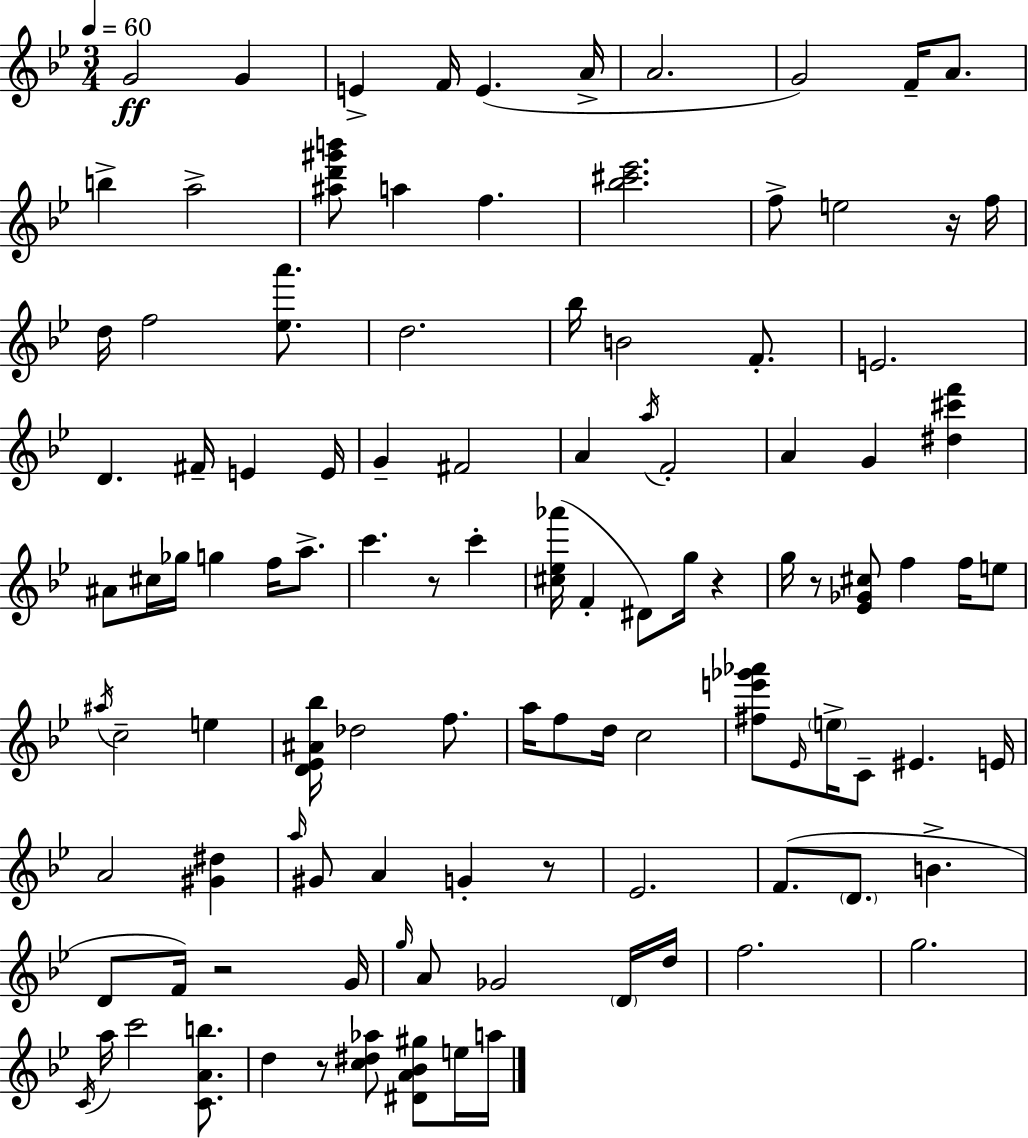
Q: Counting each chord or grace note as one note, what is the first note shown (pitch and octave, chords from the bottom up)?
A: G4